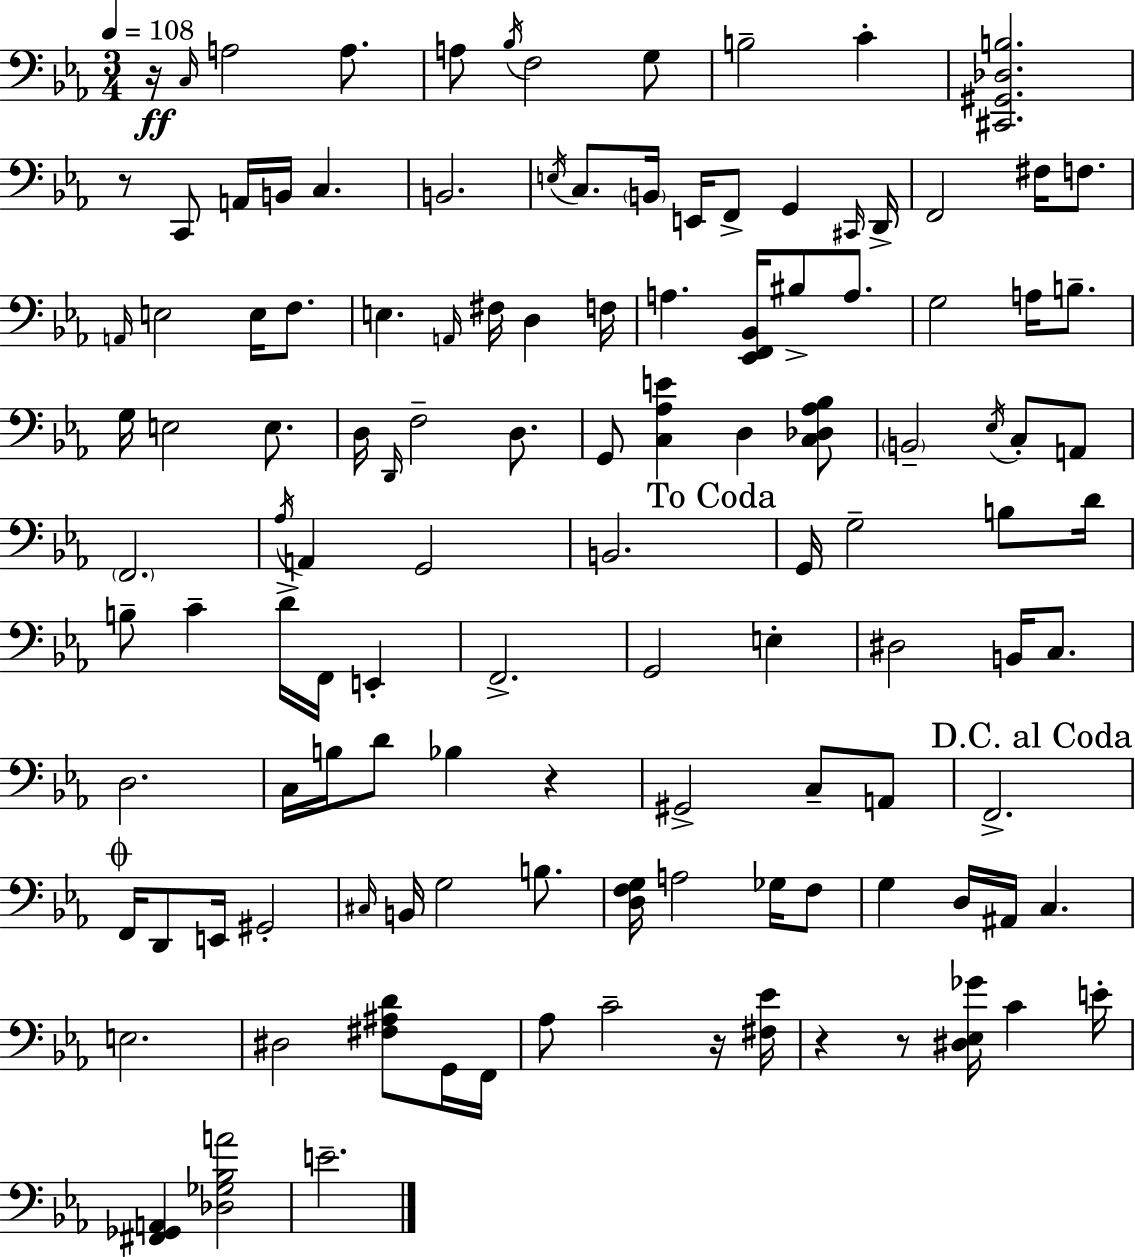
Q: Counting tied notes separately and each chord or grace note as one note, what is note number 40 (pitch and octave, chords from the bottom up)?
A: G3